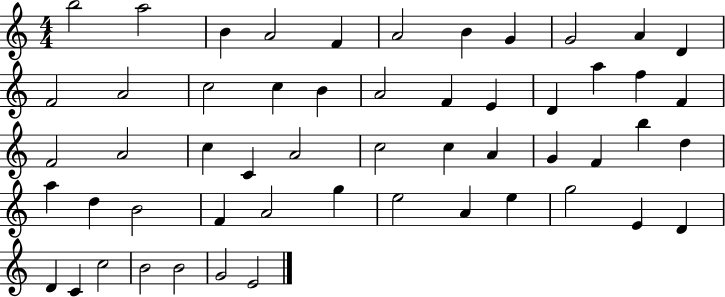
B5/h A5/h B4/q A4/h F4/q A4/h B4/q G4/q G4/h A4/q D4/q F4/h A4/h C5/h C5/q B4/q A4/h F4/q E4/q D4/q A5/q F5/q F4/q F4/h A4/h C5/q C4/q A4/h C5/h C5/q A4/q G4/q F4/q B5/q D5/q A5/q D5/q B4/h F4/q A4/h G5/q E5/h A4/q E5/q G5/h E4/q D4/q D4/q C4/q C5/h B4/h B4/h G4/h E4/h